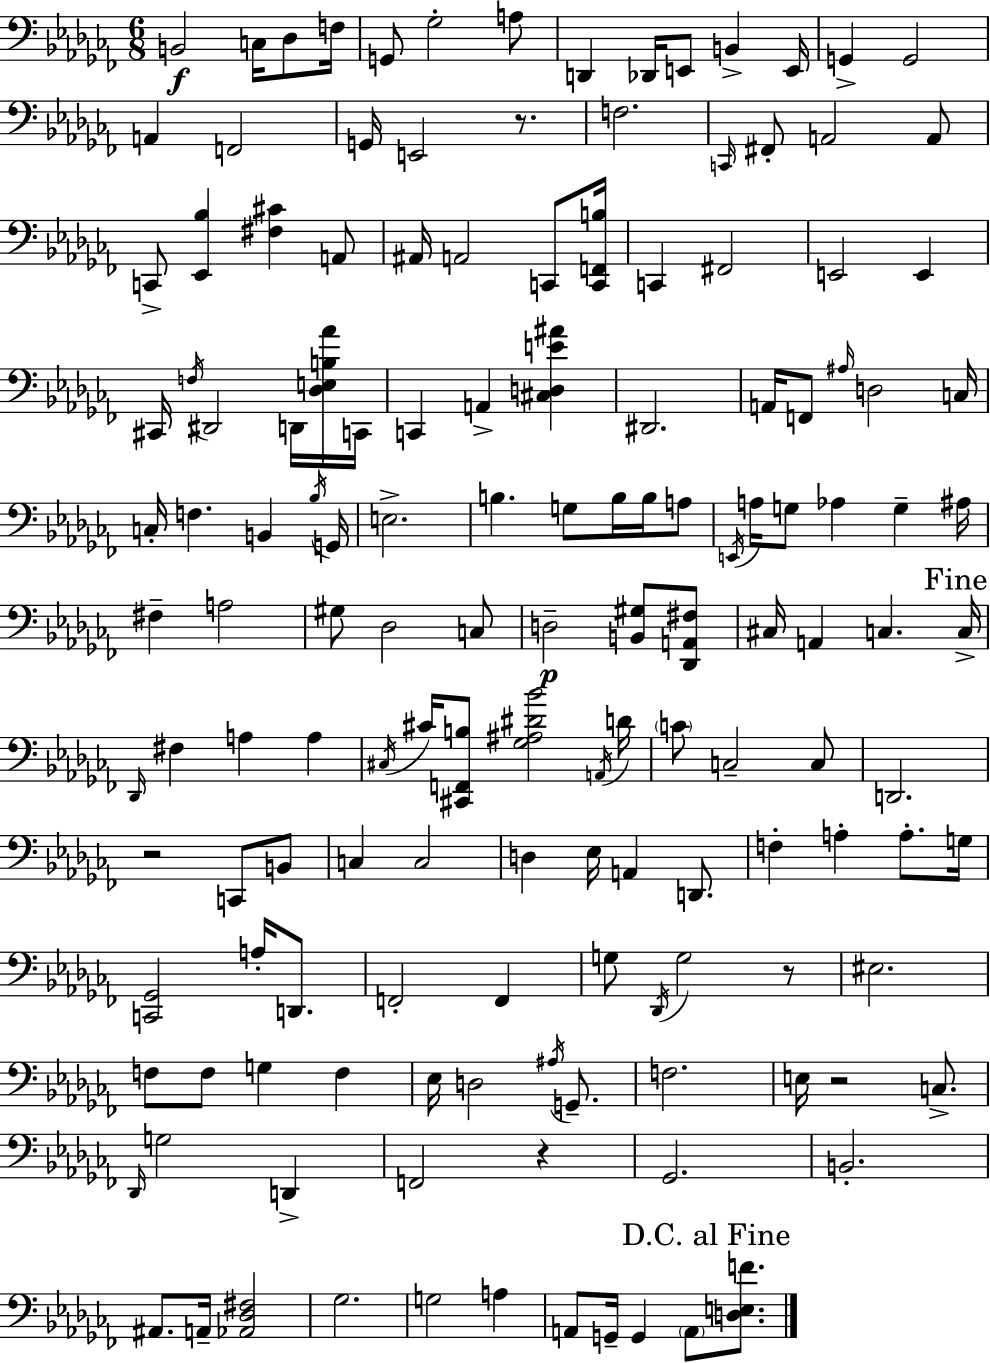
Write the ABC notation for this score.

X:1
T:
M:6/8
L:1/8
K:Abm clef=bass
!f!=B,,4 =C,/2 D, =F,/2 | =G,, ._G,4 =A, | =D,,2 _D,,/2 =E,, !accent!=B,,2 =E,,/2 | !accent!=G,,2 =G,,4 |
=A,,2 =F,,4 | =G,,/2 =E,,4 z3/2 | =F,6 | {=C,,/2} .^F,, =A,,4 =A,, |
!accent!=C,, [E,,B,]2 [^F,^C]2 =A,, | ^A,,/2 =A,,4 =C,, [=C,,=F,,=B,]/2 | =C,,2 ^F,,4 | =E,,4 =E,,2 |
^C,,/2 {/=F,/2} ^D,,4 =D,,/2 [_D,=E,=B,A]/2 =C,,/2 | =C,,2 !accent!=A,,2 [^C,=D,=E^A]2 | ^D,,6 | =A,,/2 =F,, {^A,/2} =D,4 =C,/2 |
.=C,/2 =F,3 =B,,2 {/_B,/2} =G,,/2 | !accent!=E,6 | =B,3 =G, =B,/2 =B,/2 =A, | {/=E,,/2} =A,/2 =G, _A,2 !tenuto!=G,2 ^A,/2 |
!tenuto!^F,2 =A,4 | ^G, D,4 =C, | !p!!tenuto!=D,4 [=B,,^G,] [_D,,=A,,^F,] | ^C,/2 =A,,2 =C,3 !accent!=C,/2 "^Fine"|
{D,,/2} ^F,2 =A,2 =A,2 | {/^C,/2} ^C/2 [^C,,=F,,=B,] [G,^A,^D_B]4 {/=A,,/2} =D/2 | =C !tenuto!=C,4 =C, | =D,,6 |
z4 =C,, =B,, | =C,2 =C,4 | =D,2 E,/2 =A,,2 =D,,3/2 | .=F,2 .=A,2 .=A,3/2 =G,/2 |
[=C,,G,,]4 .=A,/2 =D,,3/2 | .=F,,4 =F,,2 | =G, {/D,,/2} =G,4 z | ^E,6 |
=F, =F, =G,2 =F,2 | E,/2 =D,4 {/^A,/2} !tenuto!=G,,3/2 | =F,6 | =E,/2 z4 !accent!=C,3/2 |
{D,,/2} =G,4 !accent!=D,,2 | =F,,4 z2 | G,,6 | .=B,,6 |
^A,,3/2 !tenuto!=A,,/2 [_A,,D,^F,]4 | G,6 | =G,4 =A,2 | =A,, !tenuto!=G,,/2 =G,,2 =A,, [=D,=E,=F]3/2 "^D.C. al Fine"|]